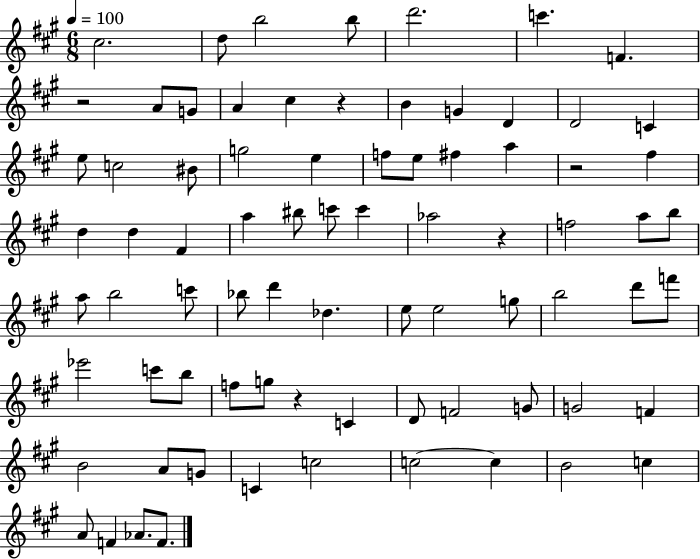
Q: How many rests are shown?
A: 5